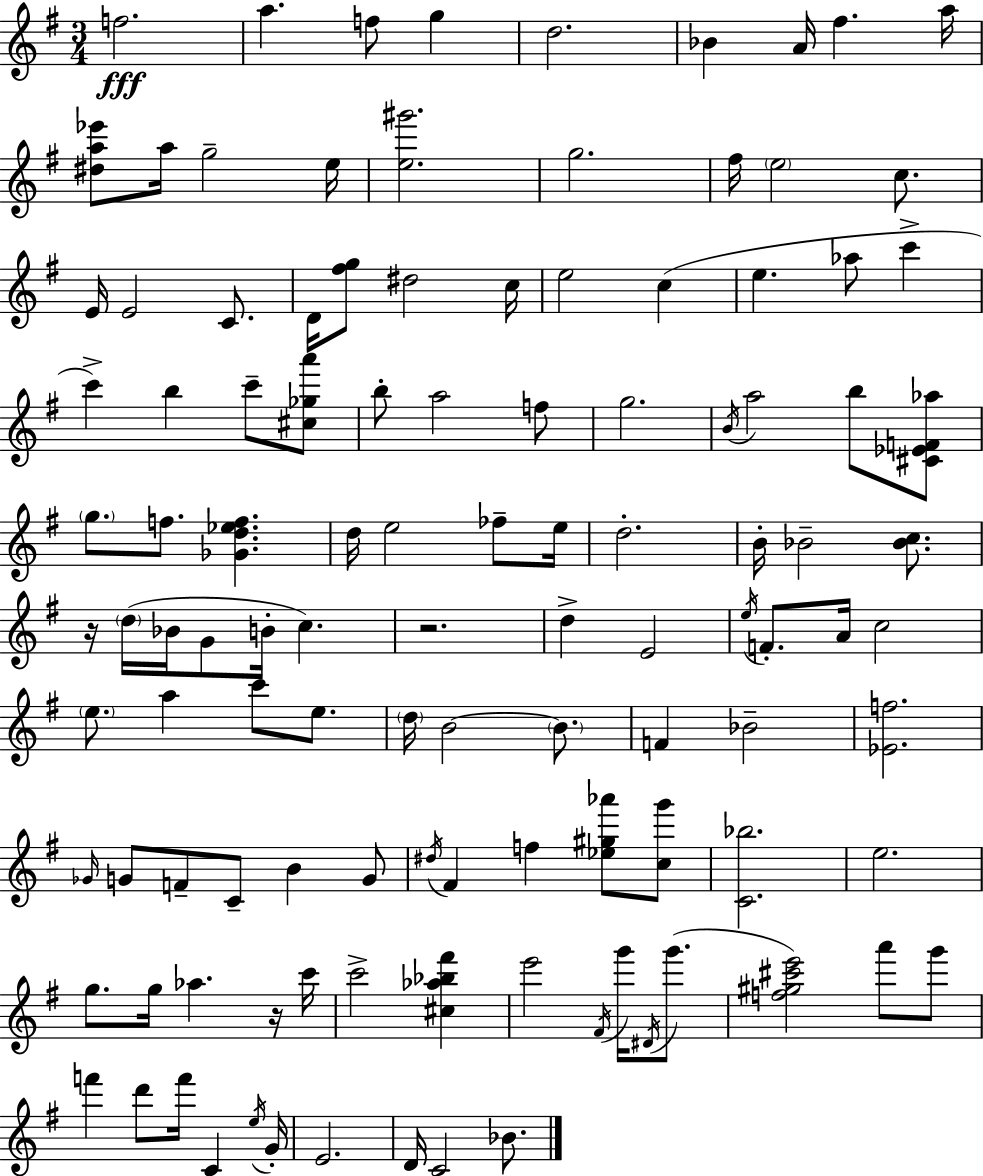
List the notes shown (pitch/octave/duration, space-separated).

F5/h. A5/q. F5/e G5/q D5/h. Bb4/q A4/s F#5/q. A5/s [D#5,A5,Eb6]/e A5/s G5/h E5/s [E5,G#6]/h. G5/h. F#5/s E5/h C5/e. E4/s E4/h C4/e. D4/s [F#5,G5]/e D#5/h C5/s E5/h C5/q E5/q. Ab5/e C6/q C6/q B5/q C6/e [C#5,Gb5,A6]/e B5/e A5/h F5/e G5/h. {B4/s} A5/h B5/e [C#4,Eb4,F4,Ab5]/e G5/e. F5/e. [Gb4,D5,Eb5,F5]/q. D5/s E5/h Fb5/e E5/s D5/h. B4/s Bb4/h [Bb4,C5]/e. R/s D5/s Bb4/s G4/e B4/s C5/q. R/h. D5/q E4/h {E5/s} F4/e. A4/s C5/h E5/e. A5/q C6/e E5/e. D5/s B4/h B4/e. F4/q Bb4/h [Eb4,F5]/h. {Gb4/s} G4/e F4/e C4/e B4/q G4/e {D#5/s} F#4/q F5/q [Eb5,G#5,Ab6]/e [C5,G6]/e [C4,Bb5]/h. E5/h. G5/e. G5/s Ab5/q. R/s C6/s C6/h [C#5,Ab5,Bb5,F#6]/q E6/h {F#4/s} G6/s {D#4/s} G6/e. [F5,G#5,C#6,E6]/h A6/e G6/e F6/q D6/e F6/s C4/q {E5/s} G4/s E4/h. D4/s C4/h Bb4/e.